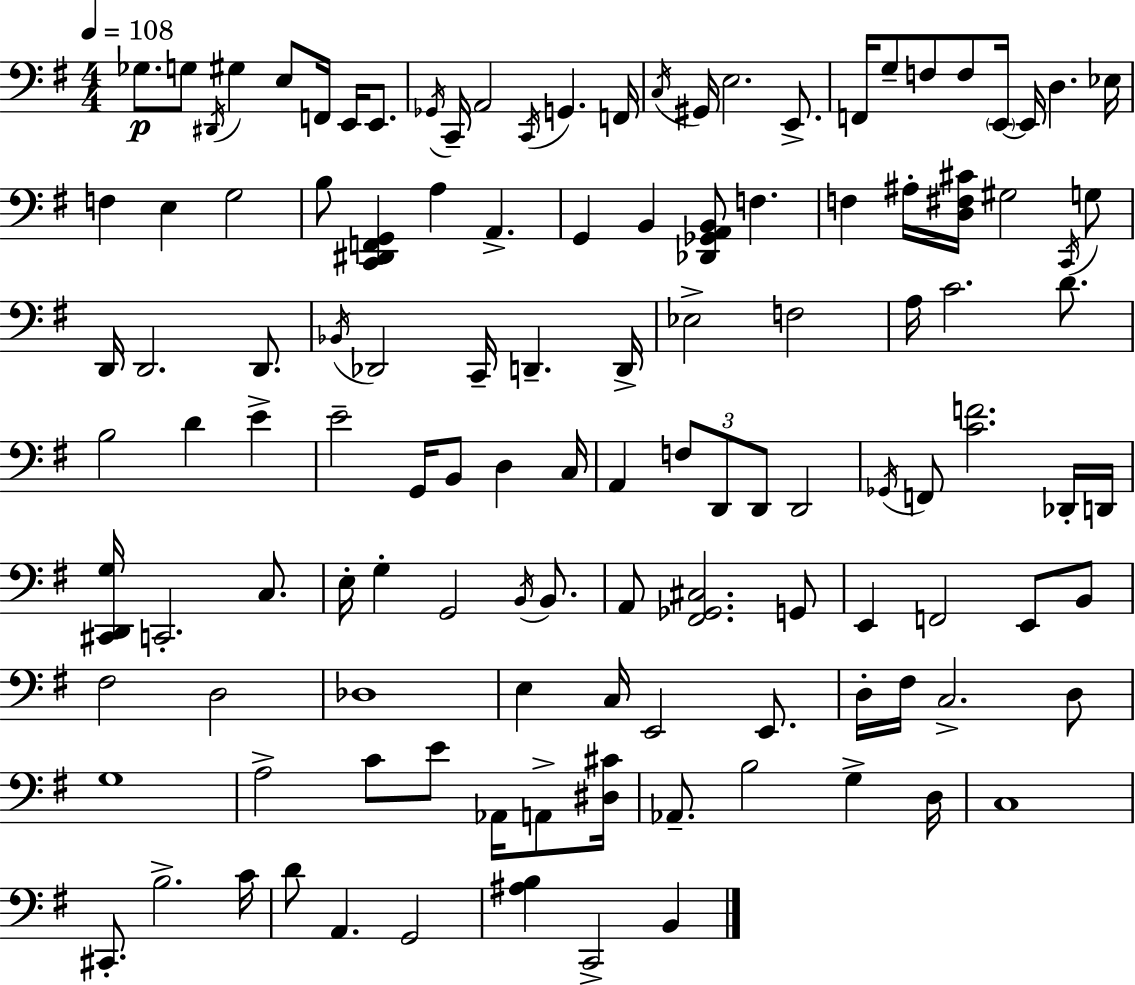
X:1
T:
M:4/4
L:1/8
Q:1/4=108
K:G clef=bass
!p!_G,3/2 =G, {/^D,,/2} ^G,2 E, =F,,/2 E,,/2 E,,3/2 | {/_G,,/2} !tenuto!C,,/2 A,,4 {/C,,/2} =G,,3 =F,,/2 | {/C,/2} ^G,,/2 E,6 !accent!E,,3/2 | =F,,/2 !tenuto!G, =F, =F, E,,/2- E,,/2 D,3 _E,/2 |
=F,2 E,2 G,4 | B, [C,,^D,,=F,,G,,]2 A,2 !accent!A,,3 | G,,2 B,,2 [_D,,_G,,A,,B,,] =F,3 | =F,2 .^A,/2 [D,^F,^C]/2 ^G,4 {/=C,,/2} =G, |
D,,/2 D,,6 D,,3/2 | {/_B,,/2} _D,,4 !tenuto!C,,/2 !tenuto!=D,,3 !accent!=D,,/2 | !accent!_E,4 =F,4 | A,/2 C6 D3/2 |
B,4 D2 !accent!E2 | !tenuto!E4 G,,/2 B,, D,2 C,/2 | A,,2 (3=F, D,, D,, D,,4 | {/_G,,/2} =F,, [C=F]6 ._D,,/2 =D,,/2 |
[^C,,D,,G,]/2 .=C,,6 =C,3/2 | .E,/2 .G,2 G,,4 {/B,,/2} B,,3/2 | A,, [F,,_G,,^C,]6 =G,, | E,,2 =F,,4 E,, B,, |
F,4 D,4 | _D,8 | E,2 C,/2 E,,4 E,,3/2 | .D,/2 F,/2 !accent!C,6 D, |
G,8 | !accent!A,4 C E _A,,/2 !accent!=A,, [^D,^C]/2 | !tenuto!_A,,3/2 B,4 !accent!G,2 D,/2 | C,8 |
.^C,,3/2 !accent!B,6 =C/2 | D A,,3 G,,4 | [^A,B,]2 !accent!C,,4 B,,2 |]